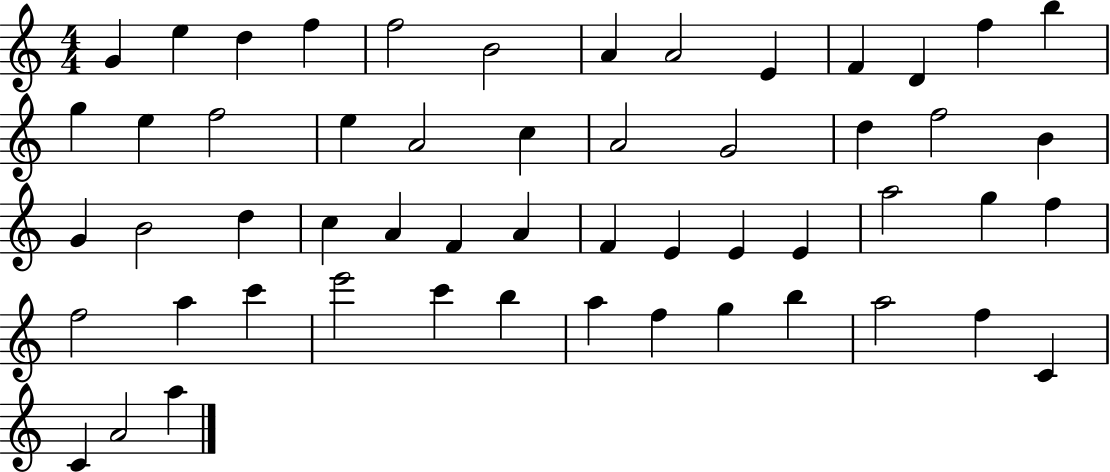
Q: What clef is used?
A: treble